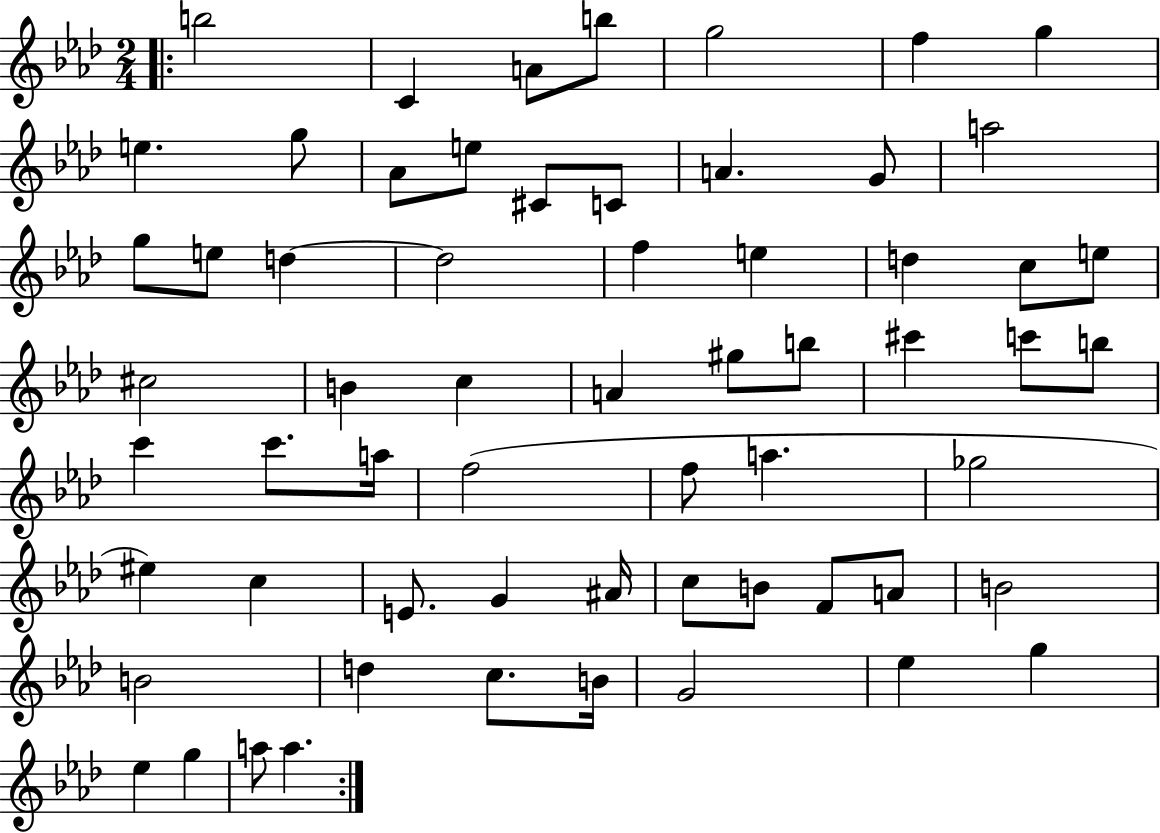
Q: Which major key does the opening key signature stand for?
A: Ab major